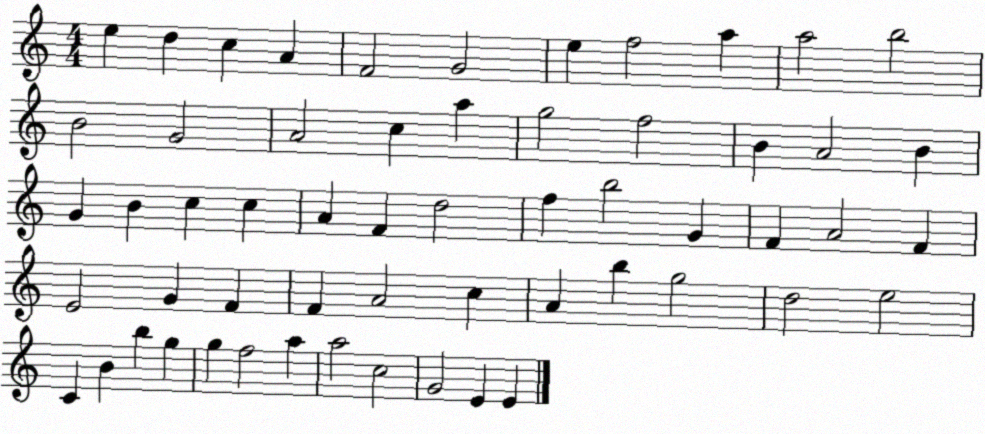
X:1
T:
M:4/4
L:1/8
K:C
e2 d2 c2 A2 | F4 G4 | e2 f4 a2 | a4 b4 |
B4 G4 | A4 c2 a2 | g4 f4 | B2 A4 B2 |
G2 B2 c2 c2 | A2 F2 d4 | f2 b4 G2 | F2 A4 F2 |
E4 G2 F2 | F2 A4 c2 | A2 b2 g4 | d4 e4 |
C2 B2 b2 g2 | g2 f4 a2 | a4 c4 | G4 E2 E2 |]